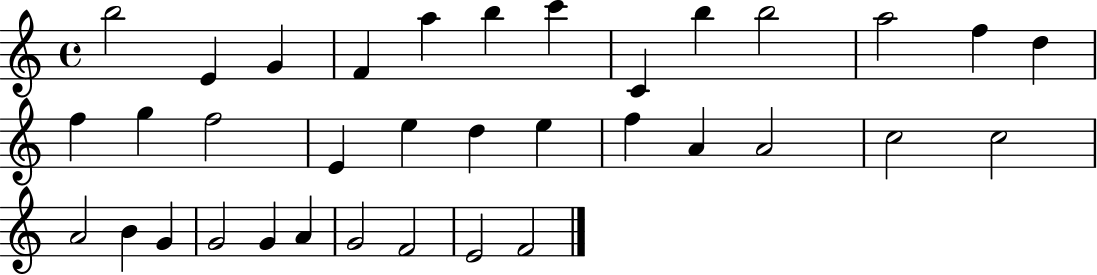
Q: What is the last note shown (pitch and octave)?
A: F4